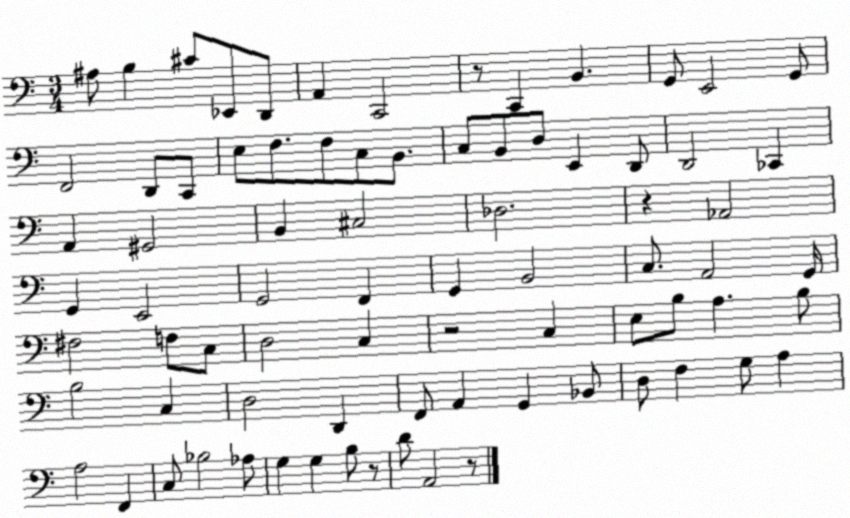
X:1
T:
M:3/4
L:1/8
K:C clef=bass
^A, B,2 ^C _E,, D,, | A,,2 C,,4 | z C,,2 B,,3 | G,, E,,4 G,, |
F,,4 D,, C,, | E, F,3/2 F, C, B,,3/2 | C, B,, D, E,,2 D,, | D,,4 _C,,2 |
A,,2 ^G,,4 | B,,2 ^C,4 | _D,6 | z2 _A,,4 |
G,,2 E,,4 | G,,4 F,,2 | G,,2 B,,4 | C,3/2 A,,4 G,,/2 |
^F,4 =F, C, | D,4 C,2 | z4 C,2 | E, B, A,3 B, |
B,4 C,2 | D,4 D,,2 | F,, A,,2 G,,2 _B,, | D, F,2 G, A,2 |
A,4 F,,2 | C, _B,4 _A, | G,2 G,2 B, z | D A,,4 z |]